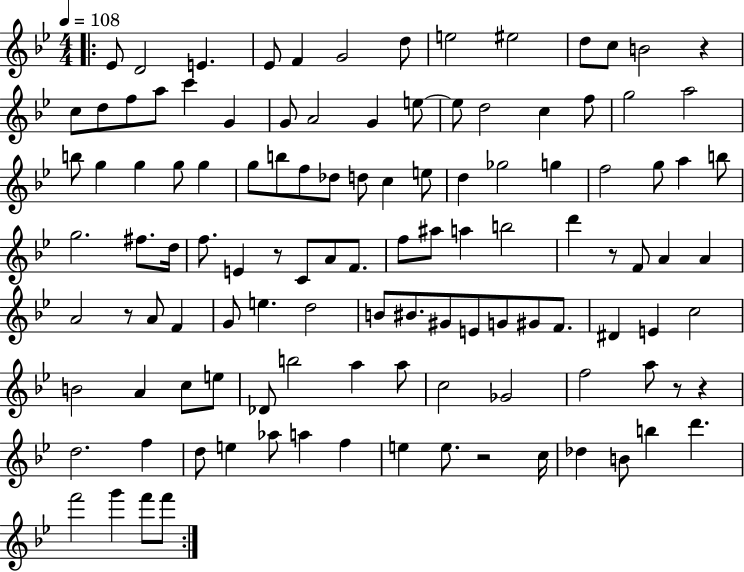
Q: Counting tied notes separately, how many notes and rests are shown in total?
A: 116